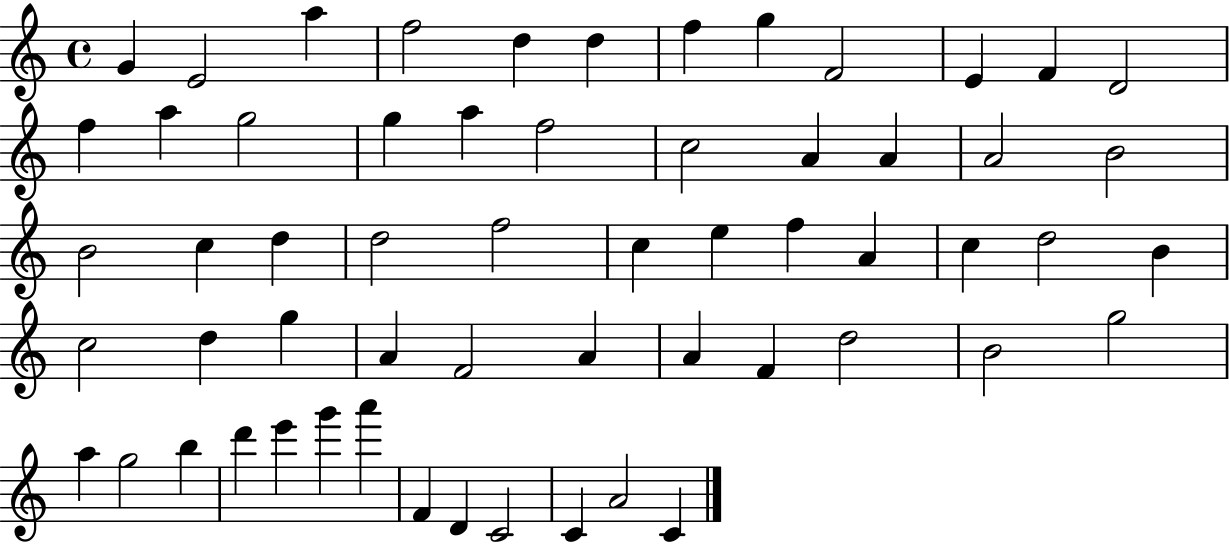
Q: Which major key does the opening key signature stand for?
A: C major